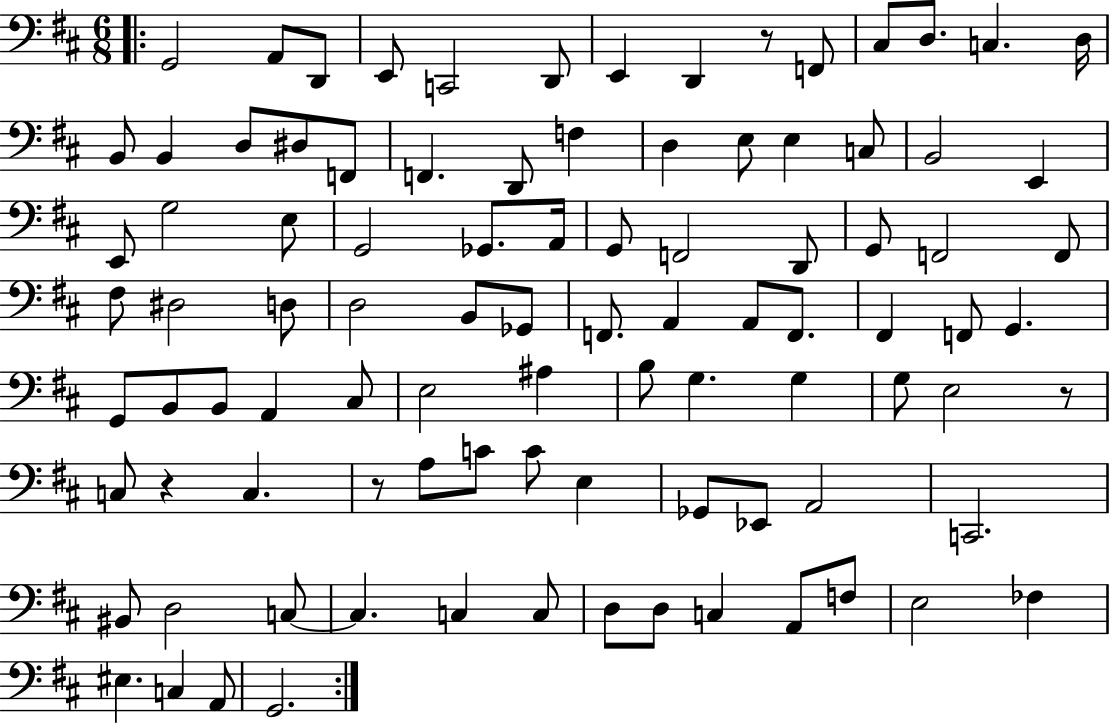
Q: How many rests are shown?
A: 4